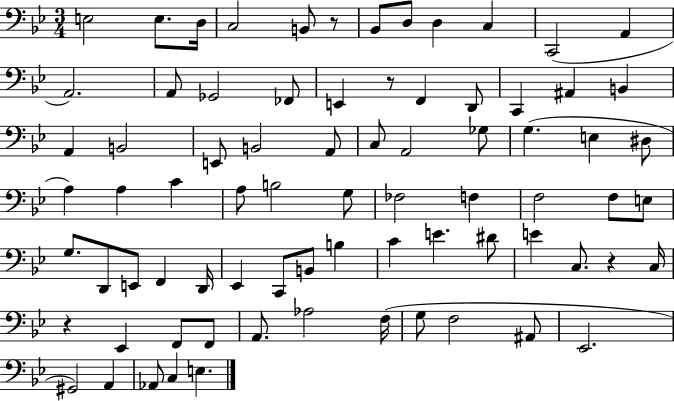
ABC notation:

X:1
T:
M:3/4
L:1/8
K:Bb clef=bass
=E,4 =E,3/2 D,/2 | C,4 =B,, z | B,, D, D,2 C,2 | (C,,4 A,,2 |
A,,6) | A,, _G,,4 _F,, | =E,,2 z F,,2 D,, | C,,2 ^A,,2 =B,,2 |
A,,2 =B,,4 | =E,, =B,,4 A,, | C, A,,4 _G, | (G,3 =E,2 ^D, |
A,2) A,2 C2 | A, =B,4 G, | _F,4 =F,2 | F,4 F, =E, |
G,3/2 D,, =E,, F,,2 D,,/2 | E,,2 C,, =B,, =B,2 | C2 =E3 ^D | =E2 C,3/2 z2 C,/2 |
z2 E,,2 F,, F,, | A,,3/2 _A,4 (F,/2 | G, F,4 ^A,, | E,,6 |
^G,,4) A,,2 | _A,, C,2 =E,3 |]